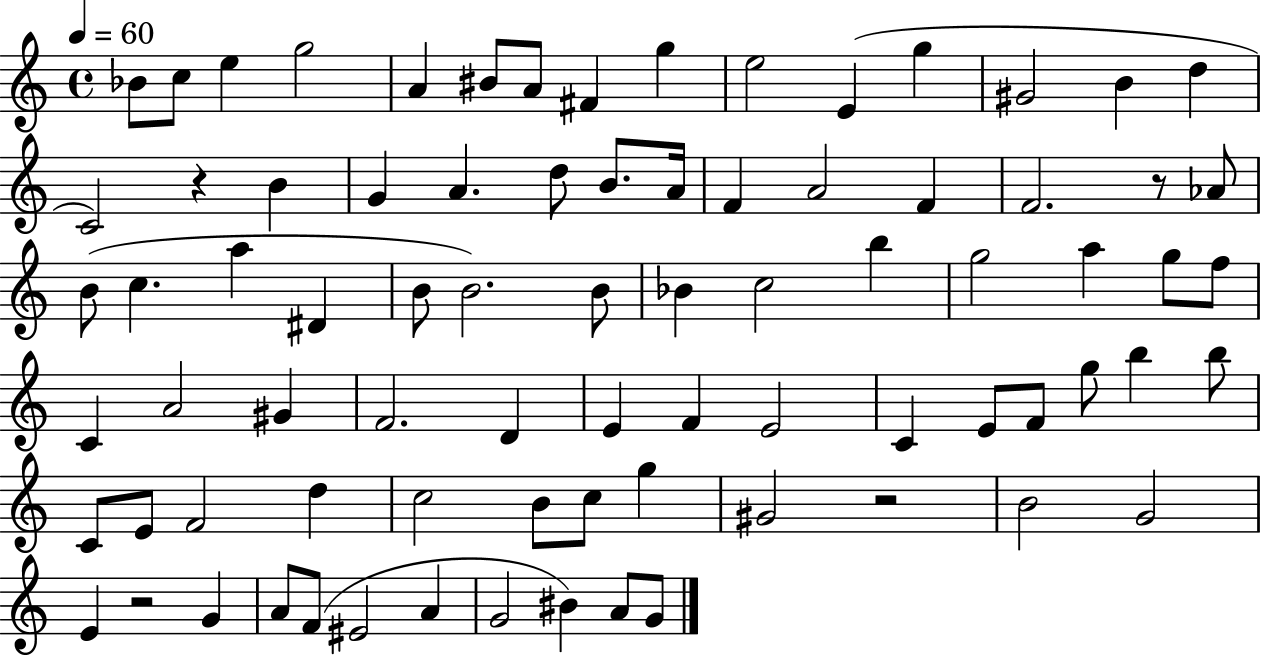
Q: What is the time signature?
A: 4/4